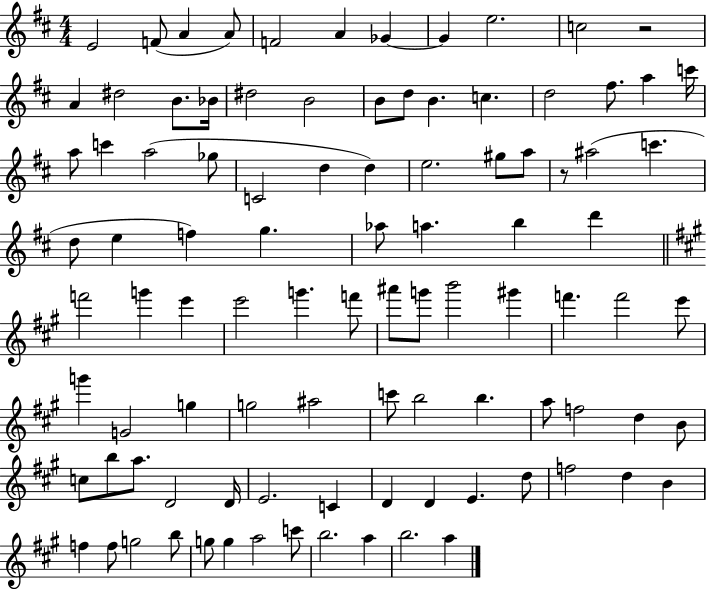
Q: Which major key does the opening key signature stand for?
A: D major